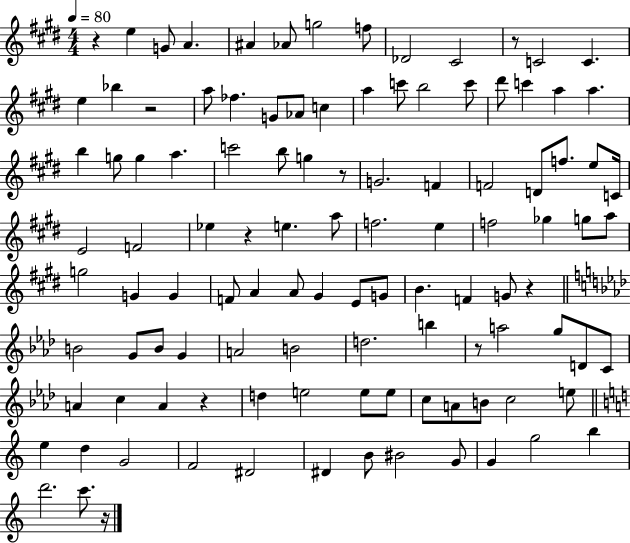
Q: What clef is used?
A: treble